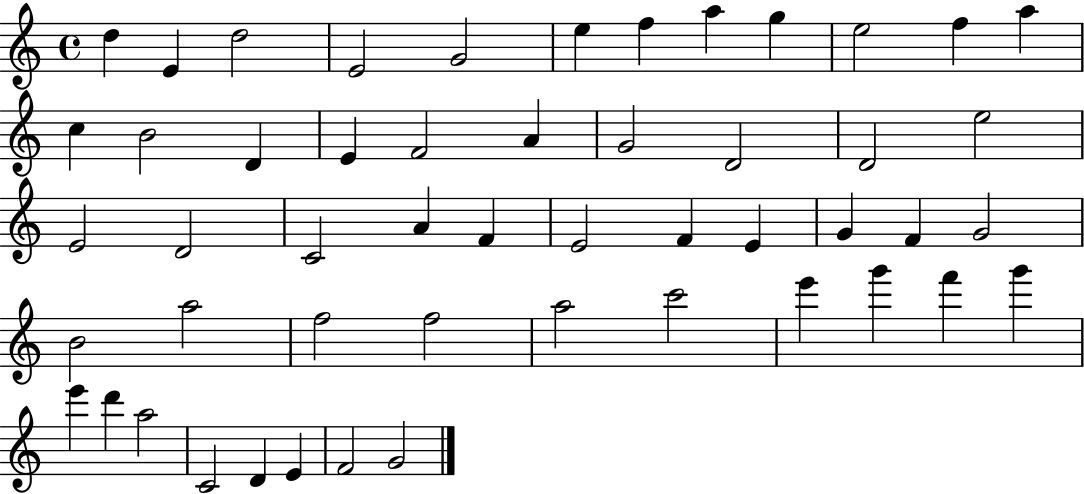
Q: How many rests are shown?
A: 0